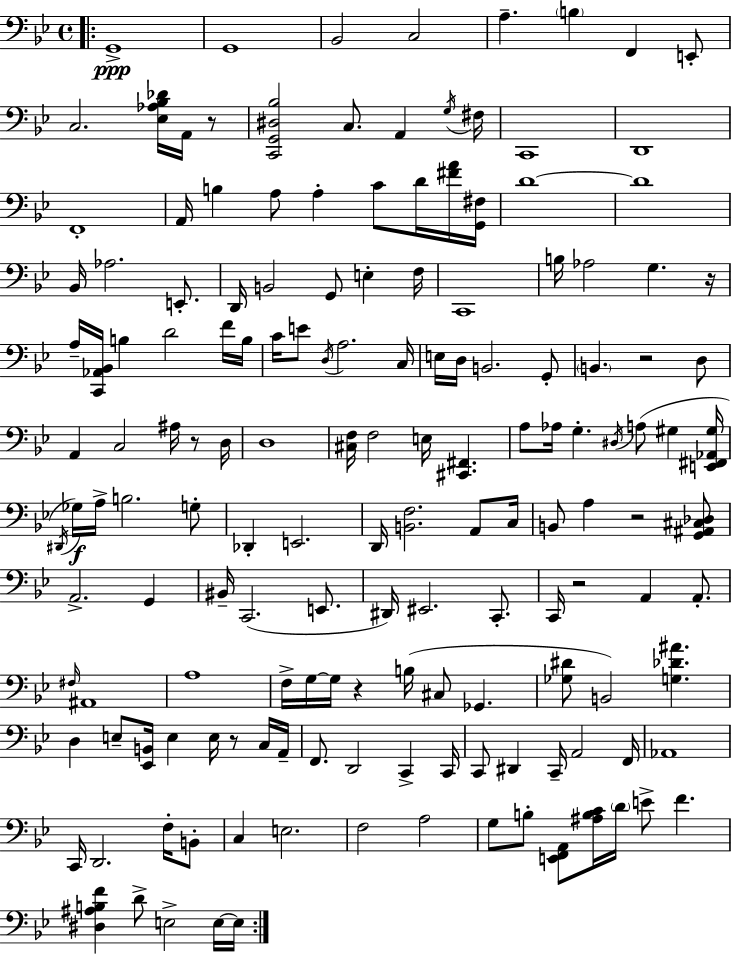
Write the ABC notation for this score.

X:1
T:
M:C
L:1/8
K:Gm clef=bass
|: !ppp!!accent!G,,8 | G,,8 | B,,4 C,4 | !tenuto!A,3 =B,2 F,,2 .=E,, |
C,6 [E,_A,B,_D]/2 =A,,/2 z | [C,,G,,^D,B,]4 C,3/2 A,,2 {/G,/2} ^F,/2 | C,,8 | D,,8 |
.F,,8 | A,,/2 =B,2 A, .A,2 C D/2 [^FA]/2 [G,,^F,]/2 | D8- | D8 |
B,,/2 _A,6 .=E,,3/2 | D,,/2 =B,,4 G,, .=E,2 F,/2 | C,,8 | =B,/2 _A,4 G,3 z/2 |
!tenuto!A,/2 [C,,_A,,B,,]/2 =B,2 D4 F/2 =B,/2 | C/2 =E {/D,/2} A,6 C,/2 | =E,/2 D,/2 =B,,6 .G,, | =B,,3 z4 D, |
A,,2 C,4 ^A,/2 z D,/2 | D,8 | [^C,F,]/2 F,4 =E,/2 [^C,,^F,,]3 | A, _A,/2 .G,3 {/^D,/2} (=A, ^G,2 [=E,,^F,,_A,,^G,]/2 |
{/^D,,/2} !f!_G,/2) !accent!A,/2 =B,6 .=G, | ._D,,2 =E,,6 | D,,/2 [=B,,F,]6 A,, C,/2 | =B,, A,2 z4 [G,,^A,,^C,_D,] |
!accent!A,,6 G,,2 | !tenuto!^B,,/2 (C,,6 =E,,3/2 | ^D,,/2) ^E,,6 .C,,3/2 | C,,/2 z4 A,,2 .A,,3/2 |
{^F,/2} ^A,,8 | A,8 | !accent!F,/2 G,/2- G,/2 z2 (=B,/2 ^C, _G,,3 | [_G,^D] =B,,4) [=G,_D^A]3 |
D,2 !tenuto!=E, [_E,,=B,,]/2 =E,2 =E,/2 z C,/2 !tenuto!A,,/2 | F,,3/2 D,,4 !accent!C,,2 C,,/2 | C,, ^D,,2 !tenuto!C,,/2 A,,4 F,,/2 | _A,,8 |
C,,/2 D,,6 .F,/2 .=B,, | C,2 =E,6 | F,4 A,4 | G, .=B, [=E,,F,,A,,] [^A,=B,C]/2 D/2 !accent!=E F3 |
[^D,^A,=B,F]2 !accent!=D !accent!=E,4 =E,/2- =E,/2 :|